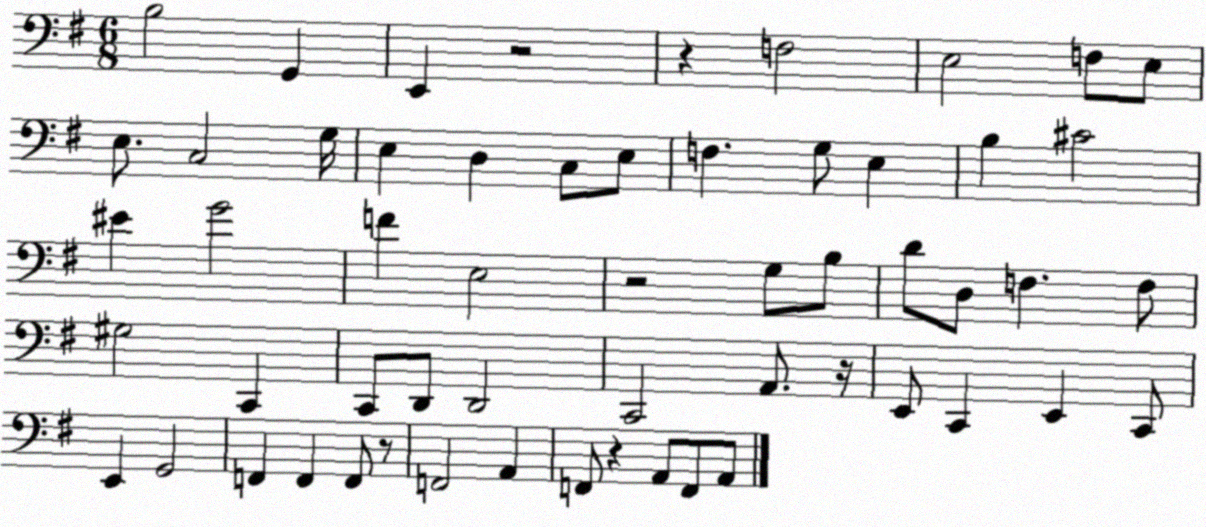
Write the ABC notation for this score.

X:1
T:
M:6/8
L:1/8
K:G clef=bass
B,4 G,,2 | E,,2 z4 | z2 =F,4 | E,4 =F, E, |
E,3/2 C,4 G,/2 | E,2 D,2 C, E, | =F,3 G, E,2 | B,2 ^C4 |
^E2 G4 | =F2 E,4 | z4 G, B, | D D, =F,3 =F, |
^G,4 C,,2 | C,, D,, D,,4 | C,,4 A,,3/2 z/2 | E,, C,,2 E,,2 C,, |
E,,2 G,,4 | =F,,2 =F,,2 =F,, z | =F,,4 A,,2 | =F,, z2 A,, =F,, A,, |]